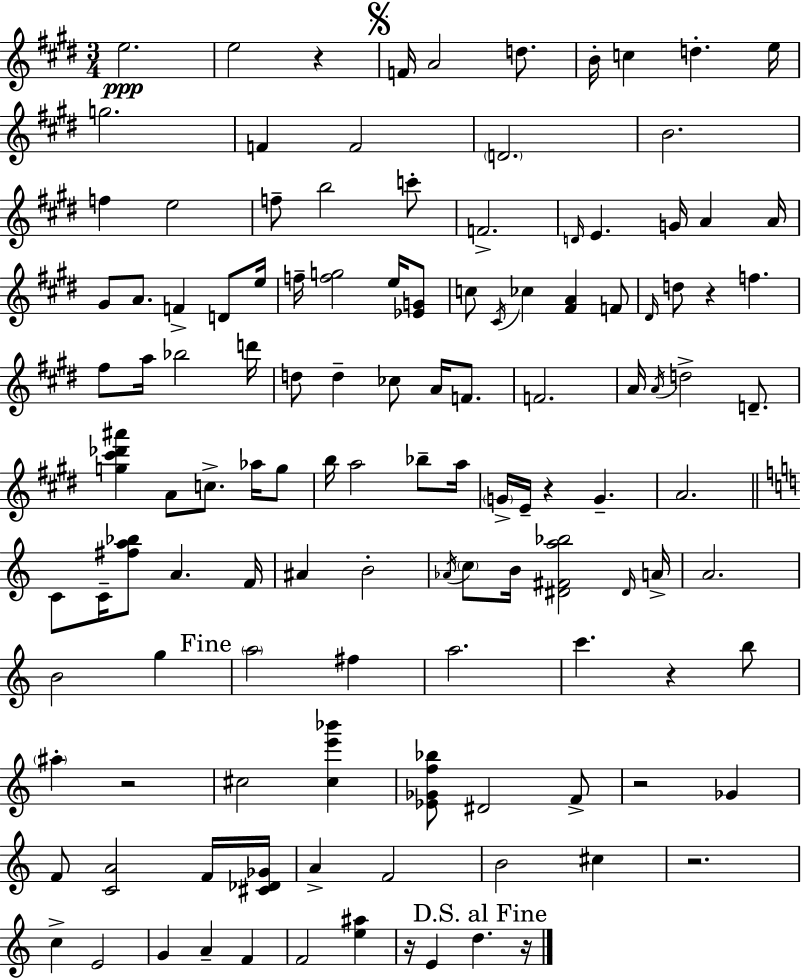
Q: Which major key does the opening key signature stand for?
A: E major